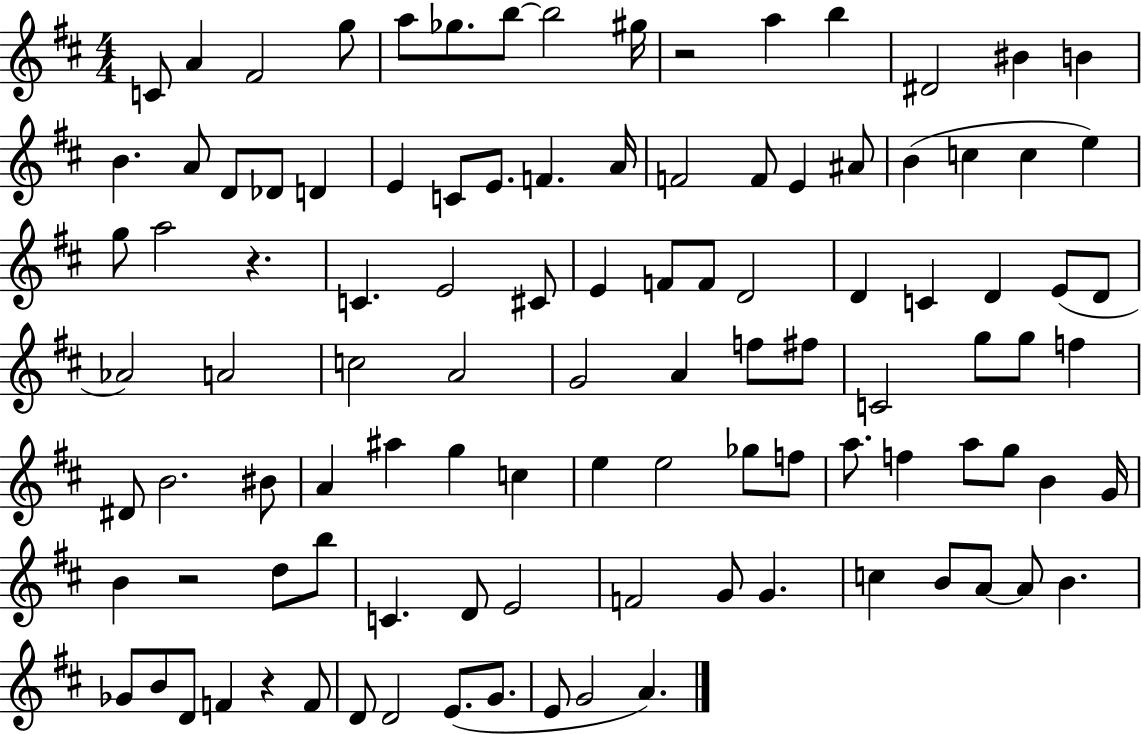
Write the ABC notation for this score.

X:1
T:
M:4/4
L:1/8
K:D
=C A2 F4 g | a _g3/2 b- b4 ^g/2 | z4 a2 b2 | ^D4 ^B2 =B2 |
B3 A D _D =D2 | E2 =C E3/2 =F3 A/2 | =F4 =F E2 ^A | (B2 =c2 =c2 e2) |
g a4 z3 | =C3 E4 ^C | E2 =F =F D4 | D2 =C2 D2 (E D |
_A4) =A4 | =c4 A4 | G4 A2 =f ^f | =C4 g g =f2 |
^D B6 ^B | A2 ^a2 g2 =c2 | e2 e4 _g =f | a3/2 =f2 a g B2 G/2 |
B2 z4 d b | =C3 D E4 | =F4 G G3 | =c2 B A- A B3 |
_G B D =F2 z2 =F | D D4 (E3/2 G3/2 | E G4 A3) |]